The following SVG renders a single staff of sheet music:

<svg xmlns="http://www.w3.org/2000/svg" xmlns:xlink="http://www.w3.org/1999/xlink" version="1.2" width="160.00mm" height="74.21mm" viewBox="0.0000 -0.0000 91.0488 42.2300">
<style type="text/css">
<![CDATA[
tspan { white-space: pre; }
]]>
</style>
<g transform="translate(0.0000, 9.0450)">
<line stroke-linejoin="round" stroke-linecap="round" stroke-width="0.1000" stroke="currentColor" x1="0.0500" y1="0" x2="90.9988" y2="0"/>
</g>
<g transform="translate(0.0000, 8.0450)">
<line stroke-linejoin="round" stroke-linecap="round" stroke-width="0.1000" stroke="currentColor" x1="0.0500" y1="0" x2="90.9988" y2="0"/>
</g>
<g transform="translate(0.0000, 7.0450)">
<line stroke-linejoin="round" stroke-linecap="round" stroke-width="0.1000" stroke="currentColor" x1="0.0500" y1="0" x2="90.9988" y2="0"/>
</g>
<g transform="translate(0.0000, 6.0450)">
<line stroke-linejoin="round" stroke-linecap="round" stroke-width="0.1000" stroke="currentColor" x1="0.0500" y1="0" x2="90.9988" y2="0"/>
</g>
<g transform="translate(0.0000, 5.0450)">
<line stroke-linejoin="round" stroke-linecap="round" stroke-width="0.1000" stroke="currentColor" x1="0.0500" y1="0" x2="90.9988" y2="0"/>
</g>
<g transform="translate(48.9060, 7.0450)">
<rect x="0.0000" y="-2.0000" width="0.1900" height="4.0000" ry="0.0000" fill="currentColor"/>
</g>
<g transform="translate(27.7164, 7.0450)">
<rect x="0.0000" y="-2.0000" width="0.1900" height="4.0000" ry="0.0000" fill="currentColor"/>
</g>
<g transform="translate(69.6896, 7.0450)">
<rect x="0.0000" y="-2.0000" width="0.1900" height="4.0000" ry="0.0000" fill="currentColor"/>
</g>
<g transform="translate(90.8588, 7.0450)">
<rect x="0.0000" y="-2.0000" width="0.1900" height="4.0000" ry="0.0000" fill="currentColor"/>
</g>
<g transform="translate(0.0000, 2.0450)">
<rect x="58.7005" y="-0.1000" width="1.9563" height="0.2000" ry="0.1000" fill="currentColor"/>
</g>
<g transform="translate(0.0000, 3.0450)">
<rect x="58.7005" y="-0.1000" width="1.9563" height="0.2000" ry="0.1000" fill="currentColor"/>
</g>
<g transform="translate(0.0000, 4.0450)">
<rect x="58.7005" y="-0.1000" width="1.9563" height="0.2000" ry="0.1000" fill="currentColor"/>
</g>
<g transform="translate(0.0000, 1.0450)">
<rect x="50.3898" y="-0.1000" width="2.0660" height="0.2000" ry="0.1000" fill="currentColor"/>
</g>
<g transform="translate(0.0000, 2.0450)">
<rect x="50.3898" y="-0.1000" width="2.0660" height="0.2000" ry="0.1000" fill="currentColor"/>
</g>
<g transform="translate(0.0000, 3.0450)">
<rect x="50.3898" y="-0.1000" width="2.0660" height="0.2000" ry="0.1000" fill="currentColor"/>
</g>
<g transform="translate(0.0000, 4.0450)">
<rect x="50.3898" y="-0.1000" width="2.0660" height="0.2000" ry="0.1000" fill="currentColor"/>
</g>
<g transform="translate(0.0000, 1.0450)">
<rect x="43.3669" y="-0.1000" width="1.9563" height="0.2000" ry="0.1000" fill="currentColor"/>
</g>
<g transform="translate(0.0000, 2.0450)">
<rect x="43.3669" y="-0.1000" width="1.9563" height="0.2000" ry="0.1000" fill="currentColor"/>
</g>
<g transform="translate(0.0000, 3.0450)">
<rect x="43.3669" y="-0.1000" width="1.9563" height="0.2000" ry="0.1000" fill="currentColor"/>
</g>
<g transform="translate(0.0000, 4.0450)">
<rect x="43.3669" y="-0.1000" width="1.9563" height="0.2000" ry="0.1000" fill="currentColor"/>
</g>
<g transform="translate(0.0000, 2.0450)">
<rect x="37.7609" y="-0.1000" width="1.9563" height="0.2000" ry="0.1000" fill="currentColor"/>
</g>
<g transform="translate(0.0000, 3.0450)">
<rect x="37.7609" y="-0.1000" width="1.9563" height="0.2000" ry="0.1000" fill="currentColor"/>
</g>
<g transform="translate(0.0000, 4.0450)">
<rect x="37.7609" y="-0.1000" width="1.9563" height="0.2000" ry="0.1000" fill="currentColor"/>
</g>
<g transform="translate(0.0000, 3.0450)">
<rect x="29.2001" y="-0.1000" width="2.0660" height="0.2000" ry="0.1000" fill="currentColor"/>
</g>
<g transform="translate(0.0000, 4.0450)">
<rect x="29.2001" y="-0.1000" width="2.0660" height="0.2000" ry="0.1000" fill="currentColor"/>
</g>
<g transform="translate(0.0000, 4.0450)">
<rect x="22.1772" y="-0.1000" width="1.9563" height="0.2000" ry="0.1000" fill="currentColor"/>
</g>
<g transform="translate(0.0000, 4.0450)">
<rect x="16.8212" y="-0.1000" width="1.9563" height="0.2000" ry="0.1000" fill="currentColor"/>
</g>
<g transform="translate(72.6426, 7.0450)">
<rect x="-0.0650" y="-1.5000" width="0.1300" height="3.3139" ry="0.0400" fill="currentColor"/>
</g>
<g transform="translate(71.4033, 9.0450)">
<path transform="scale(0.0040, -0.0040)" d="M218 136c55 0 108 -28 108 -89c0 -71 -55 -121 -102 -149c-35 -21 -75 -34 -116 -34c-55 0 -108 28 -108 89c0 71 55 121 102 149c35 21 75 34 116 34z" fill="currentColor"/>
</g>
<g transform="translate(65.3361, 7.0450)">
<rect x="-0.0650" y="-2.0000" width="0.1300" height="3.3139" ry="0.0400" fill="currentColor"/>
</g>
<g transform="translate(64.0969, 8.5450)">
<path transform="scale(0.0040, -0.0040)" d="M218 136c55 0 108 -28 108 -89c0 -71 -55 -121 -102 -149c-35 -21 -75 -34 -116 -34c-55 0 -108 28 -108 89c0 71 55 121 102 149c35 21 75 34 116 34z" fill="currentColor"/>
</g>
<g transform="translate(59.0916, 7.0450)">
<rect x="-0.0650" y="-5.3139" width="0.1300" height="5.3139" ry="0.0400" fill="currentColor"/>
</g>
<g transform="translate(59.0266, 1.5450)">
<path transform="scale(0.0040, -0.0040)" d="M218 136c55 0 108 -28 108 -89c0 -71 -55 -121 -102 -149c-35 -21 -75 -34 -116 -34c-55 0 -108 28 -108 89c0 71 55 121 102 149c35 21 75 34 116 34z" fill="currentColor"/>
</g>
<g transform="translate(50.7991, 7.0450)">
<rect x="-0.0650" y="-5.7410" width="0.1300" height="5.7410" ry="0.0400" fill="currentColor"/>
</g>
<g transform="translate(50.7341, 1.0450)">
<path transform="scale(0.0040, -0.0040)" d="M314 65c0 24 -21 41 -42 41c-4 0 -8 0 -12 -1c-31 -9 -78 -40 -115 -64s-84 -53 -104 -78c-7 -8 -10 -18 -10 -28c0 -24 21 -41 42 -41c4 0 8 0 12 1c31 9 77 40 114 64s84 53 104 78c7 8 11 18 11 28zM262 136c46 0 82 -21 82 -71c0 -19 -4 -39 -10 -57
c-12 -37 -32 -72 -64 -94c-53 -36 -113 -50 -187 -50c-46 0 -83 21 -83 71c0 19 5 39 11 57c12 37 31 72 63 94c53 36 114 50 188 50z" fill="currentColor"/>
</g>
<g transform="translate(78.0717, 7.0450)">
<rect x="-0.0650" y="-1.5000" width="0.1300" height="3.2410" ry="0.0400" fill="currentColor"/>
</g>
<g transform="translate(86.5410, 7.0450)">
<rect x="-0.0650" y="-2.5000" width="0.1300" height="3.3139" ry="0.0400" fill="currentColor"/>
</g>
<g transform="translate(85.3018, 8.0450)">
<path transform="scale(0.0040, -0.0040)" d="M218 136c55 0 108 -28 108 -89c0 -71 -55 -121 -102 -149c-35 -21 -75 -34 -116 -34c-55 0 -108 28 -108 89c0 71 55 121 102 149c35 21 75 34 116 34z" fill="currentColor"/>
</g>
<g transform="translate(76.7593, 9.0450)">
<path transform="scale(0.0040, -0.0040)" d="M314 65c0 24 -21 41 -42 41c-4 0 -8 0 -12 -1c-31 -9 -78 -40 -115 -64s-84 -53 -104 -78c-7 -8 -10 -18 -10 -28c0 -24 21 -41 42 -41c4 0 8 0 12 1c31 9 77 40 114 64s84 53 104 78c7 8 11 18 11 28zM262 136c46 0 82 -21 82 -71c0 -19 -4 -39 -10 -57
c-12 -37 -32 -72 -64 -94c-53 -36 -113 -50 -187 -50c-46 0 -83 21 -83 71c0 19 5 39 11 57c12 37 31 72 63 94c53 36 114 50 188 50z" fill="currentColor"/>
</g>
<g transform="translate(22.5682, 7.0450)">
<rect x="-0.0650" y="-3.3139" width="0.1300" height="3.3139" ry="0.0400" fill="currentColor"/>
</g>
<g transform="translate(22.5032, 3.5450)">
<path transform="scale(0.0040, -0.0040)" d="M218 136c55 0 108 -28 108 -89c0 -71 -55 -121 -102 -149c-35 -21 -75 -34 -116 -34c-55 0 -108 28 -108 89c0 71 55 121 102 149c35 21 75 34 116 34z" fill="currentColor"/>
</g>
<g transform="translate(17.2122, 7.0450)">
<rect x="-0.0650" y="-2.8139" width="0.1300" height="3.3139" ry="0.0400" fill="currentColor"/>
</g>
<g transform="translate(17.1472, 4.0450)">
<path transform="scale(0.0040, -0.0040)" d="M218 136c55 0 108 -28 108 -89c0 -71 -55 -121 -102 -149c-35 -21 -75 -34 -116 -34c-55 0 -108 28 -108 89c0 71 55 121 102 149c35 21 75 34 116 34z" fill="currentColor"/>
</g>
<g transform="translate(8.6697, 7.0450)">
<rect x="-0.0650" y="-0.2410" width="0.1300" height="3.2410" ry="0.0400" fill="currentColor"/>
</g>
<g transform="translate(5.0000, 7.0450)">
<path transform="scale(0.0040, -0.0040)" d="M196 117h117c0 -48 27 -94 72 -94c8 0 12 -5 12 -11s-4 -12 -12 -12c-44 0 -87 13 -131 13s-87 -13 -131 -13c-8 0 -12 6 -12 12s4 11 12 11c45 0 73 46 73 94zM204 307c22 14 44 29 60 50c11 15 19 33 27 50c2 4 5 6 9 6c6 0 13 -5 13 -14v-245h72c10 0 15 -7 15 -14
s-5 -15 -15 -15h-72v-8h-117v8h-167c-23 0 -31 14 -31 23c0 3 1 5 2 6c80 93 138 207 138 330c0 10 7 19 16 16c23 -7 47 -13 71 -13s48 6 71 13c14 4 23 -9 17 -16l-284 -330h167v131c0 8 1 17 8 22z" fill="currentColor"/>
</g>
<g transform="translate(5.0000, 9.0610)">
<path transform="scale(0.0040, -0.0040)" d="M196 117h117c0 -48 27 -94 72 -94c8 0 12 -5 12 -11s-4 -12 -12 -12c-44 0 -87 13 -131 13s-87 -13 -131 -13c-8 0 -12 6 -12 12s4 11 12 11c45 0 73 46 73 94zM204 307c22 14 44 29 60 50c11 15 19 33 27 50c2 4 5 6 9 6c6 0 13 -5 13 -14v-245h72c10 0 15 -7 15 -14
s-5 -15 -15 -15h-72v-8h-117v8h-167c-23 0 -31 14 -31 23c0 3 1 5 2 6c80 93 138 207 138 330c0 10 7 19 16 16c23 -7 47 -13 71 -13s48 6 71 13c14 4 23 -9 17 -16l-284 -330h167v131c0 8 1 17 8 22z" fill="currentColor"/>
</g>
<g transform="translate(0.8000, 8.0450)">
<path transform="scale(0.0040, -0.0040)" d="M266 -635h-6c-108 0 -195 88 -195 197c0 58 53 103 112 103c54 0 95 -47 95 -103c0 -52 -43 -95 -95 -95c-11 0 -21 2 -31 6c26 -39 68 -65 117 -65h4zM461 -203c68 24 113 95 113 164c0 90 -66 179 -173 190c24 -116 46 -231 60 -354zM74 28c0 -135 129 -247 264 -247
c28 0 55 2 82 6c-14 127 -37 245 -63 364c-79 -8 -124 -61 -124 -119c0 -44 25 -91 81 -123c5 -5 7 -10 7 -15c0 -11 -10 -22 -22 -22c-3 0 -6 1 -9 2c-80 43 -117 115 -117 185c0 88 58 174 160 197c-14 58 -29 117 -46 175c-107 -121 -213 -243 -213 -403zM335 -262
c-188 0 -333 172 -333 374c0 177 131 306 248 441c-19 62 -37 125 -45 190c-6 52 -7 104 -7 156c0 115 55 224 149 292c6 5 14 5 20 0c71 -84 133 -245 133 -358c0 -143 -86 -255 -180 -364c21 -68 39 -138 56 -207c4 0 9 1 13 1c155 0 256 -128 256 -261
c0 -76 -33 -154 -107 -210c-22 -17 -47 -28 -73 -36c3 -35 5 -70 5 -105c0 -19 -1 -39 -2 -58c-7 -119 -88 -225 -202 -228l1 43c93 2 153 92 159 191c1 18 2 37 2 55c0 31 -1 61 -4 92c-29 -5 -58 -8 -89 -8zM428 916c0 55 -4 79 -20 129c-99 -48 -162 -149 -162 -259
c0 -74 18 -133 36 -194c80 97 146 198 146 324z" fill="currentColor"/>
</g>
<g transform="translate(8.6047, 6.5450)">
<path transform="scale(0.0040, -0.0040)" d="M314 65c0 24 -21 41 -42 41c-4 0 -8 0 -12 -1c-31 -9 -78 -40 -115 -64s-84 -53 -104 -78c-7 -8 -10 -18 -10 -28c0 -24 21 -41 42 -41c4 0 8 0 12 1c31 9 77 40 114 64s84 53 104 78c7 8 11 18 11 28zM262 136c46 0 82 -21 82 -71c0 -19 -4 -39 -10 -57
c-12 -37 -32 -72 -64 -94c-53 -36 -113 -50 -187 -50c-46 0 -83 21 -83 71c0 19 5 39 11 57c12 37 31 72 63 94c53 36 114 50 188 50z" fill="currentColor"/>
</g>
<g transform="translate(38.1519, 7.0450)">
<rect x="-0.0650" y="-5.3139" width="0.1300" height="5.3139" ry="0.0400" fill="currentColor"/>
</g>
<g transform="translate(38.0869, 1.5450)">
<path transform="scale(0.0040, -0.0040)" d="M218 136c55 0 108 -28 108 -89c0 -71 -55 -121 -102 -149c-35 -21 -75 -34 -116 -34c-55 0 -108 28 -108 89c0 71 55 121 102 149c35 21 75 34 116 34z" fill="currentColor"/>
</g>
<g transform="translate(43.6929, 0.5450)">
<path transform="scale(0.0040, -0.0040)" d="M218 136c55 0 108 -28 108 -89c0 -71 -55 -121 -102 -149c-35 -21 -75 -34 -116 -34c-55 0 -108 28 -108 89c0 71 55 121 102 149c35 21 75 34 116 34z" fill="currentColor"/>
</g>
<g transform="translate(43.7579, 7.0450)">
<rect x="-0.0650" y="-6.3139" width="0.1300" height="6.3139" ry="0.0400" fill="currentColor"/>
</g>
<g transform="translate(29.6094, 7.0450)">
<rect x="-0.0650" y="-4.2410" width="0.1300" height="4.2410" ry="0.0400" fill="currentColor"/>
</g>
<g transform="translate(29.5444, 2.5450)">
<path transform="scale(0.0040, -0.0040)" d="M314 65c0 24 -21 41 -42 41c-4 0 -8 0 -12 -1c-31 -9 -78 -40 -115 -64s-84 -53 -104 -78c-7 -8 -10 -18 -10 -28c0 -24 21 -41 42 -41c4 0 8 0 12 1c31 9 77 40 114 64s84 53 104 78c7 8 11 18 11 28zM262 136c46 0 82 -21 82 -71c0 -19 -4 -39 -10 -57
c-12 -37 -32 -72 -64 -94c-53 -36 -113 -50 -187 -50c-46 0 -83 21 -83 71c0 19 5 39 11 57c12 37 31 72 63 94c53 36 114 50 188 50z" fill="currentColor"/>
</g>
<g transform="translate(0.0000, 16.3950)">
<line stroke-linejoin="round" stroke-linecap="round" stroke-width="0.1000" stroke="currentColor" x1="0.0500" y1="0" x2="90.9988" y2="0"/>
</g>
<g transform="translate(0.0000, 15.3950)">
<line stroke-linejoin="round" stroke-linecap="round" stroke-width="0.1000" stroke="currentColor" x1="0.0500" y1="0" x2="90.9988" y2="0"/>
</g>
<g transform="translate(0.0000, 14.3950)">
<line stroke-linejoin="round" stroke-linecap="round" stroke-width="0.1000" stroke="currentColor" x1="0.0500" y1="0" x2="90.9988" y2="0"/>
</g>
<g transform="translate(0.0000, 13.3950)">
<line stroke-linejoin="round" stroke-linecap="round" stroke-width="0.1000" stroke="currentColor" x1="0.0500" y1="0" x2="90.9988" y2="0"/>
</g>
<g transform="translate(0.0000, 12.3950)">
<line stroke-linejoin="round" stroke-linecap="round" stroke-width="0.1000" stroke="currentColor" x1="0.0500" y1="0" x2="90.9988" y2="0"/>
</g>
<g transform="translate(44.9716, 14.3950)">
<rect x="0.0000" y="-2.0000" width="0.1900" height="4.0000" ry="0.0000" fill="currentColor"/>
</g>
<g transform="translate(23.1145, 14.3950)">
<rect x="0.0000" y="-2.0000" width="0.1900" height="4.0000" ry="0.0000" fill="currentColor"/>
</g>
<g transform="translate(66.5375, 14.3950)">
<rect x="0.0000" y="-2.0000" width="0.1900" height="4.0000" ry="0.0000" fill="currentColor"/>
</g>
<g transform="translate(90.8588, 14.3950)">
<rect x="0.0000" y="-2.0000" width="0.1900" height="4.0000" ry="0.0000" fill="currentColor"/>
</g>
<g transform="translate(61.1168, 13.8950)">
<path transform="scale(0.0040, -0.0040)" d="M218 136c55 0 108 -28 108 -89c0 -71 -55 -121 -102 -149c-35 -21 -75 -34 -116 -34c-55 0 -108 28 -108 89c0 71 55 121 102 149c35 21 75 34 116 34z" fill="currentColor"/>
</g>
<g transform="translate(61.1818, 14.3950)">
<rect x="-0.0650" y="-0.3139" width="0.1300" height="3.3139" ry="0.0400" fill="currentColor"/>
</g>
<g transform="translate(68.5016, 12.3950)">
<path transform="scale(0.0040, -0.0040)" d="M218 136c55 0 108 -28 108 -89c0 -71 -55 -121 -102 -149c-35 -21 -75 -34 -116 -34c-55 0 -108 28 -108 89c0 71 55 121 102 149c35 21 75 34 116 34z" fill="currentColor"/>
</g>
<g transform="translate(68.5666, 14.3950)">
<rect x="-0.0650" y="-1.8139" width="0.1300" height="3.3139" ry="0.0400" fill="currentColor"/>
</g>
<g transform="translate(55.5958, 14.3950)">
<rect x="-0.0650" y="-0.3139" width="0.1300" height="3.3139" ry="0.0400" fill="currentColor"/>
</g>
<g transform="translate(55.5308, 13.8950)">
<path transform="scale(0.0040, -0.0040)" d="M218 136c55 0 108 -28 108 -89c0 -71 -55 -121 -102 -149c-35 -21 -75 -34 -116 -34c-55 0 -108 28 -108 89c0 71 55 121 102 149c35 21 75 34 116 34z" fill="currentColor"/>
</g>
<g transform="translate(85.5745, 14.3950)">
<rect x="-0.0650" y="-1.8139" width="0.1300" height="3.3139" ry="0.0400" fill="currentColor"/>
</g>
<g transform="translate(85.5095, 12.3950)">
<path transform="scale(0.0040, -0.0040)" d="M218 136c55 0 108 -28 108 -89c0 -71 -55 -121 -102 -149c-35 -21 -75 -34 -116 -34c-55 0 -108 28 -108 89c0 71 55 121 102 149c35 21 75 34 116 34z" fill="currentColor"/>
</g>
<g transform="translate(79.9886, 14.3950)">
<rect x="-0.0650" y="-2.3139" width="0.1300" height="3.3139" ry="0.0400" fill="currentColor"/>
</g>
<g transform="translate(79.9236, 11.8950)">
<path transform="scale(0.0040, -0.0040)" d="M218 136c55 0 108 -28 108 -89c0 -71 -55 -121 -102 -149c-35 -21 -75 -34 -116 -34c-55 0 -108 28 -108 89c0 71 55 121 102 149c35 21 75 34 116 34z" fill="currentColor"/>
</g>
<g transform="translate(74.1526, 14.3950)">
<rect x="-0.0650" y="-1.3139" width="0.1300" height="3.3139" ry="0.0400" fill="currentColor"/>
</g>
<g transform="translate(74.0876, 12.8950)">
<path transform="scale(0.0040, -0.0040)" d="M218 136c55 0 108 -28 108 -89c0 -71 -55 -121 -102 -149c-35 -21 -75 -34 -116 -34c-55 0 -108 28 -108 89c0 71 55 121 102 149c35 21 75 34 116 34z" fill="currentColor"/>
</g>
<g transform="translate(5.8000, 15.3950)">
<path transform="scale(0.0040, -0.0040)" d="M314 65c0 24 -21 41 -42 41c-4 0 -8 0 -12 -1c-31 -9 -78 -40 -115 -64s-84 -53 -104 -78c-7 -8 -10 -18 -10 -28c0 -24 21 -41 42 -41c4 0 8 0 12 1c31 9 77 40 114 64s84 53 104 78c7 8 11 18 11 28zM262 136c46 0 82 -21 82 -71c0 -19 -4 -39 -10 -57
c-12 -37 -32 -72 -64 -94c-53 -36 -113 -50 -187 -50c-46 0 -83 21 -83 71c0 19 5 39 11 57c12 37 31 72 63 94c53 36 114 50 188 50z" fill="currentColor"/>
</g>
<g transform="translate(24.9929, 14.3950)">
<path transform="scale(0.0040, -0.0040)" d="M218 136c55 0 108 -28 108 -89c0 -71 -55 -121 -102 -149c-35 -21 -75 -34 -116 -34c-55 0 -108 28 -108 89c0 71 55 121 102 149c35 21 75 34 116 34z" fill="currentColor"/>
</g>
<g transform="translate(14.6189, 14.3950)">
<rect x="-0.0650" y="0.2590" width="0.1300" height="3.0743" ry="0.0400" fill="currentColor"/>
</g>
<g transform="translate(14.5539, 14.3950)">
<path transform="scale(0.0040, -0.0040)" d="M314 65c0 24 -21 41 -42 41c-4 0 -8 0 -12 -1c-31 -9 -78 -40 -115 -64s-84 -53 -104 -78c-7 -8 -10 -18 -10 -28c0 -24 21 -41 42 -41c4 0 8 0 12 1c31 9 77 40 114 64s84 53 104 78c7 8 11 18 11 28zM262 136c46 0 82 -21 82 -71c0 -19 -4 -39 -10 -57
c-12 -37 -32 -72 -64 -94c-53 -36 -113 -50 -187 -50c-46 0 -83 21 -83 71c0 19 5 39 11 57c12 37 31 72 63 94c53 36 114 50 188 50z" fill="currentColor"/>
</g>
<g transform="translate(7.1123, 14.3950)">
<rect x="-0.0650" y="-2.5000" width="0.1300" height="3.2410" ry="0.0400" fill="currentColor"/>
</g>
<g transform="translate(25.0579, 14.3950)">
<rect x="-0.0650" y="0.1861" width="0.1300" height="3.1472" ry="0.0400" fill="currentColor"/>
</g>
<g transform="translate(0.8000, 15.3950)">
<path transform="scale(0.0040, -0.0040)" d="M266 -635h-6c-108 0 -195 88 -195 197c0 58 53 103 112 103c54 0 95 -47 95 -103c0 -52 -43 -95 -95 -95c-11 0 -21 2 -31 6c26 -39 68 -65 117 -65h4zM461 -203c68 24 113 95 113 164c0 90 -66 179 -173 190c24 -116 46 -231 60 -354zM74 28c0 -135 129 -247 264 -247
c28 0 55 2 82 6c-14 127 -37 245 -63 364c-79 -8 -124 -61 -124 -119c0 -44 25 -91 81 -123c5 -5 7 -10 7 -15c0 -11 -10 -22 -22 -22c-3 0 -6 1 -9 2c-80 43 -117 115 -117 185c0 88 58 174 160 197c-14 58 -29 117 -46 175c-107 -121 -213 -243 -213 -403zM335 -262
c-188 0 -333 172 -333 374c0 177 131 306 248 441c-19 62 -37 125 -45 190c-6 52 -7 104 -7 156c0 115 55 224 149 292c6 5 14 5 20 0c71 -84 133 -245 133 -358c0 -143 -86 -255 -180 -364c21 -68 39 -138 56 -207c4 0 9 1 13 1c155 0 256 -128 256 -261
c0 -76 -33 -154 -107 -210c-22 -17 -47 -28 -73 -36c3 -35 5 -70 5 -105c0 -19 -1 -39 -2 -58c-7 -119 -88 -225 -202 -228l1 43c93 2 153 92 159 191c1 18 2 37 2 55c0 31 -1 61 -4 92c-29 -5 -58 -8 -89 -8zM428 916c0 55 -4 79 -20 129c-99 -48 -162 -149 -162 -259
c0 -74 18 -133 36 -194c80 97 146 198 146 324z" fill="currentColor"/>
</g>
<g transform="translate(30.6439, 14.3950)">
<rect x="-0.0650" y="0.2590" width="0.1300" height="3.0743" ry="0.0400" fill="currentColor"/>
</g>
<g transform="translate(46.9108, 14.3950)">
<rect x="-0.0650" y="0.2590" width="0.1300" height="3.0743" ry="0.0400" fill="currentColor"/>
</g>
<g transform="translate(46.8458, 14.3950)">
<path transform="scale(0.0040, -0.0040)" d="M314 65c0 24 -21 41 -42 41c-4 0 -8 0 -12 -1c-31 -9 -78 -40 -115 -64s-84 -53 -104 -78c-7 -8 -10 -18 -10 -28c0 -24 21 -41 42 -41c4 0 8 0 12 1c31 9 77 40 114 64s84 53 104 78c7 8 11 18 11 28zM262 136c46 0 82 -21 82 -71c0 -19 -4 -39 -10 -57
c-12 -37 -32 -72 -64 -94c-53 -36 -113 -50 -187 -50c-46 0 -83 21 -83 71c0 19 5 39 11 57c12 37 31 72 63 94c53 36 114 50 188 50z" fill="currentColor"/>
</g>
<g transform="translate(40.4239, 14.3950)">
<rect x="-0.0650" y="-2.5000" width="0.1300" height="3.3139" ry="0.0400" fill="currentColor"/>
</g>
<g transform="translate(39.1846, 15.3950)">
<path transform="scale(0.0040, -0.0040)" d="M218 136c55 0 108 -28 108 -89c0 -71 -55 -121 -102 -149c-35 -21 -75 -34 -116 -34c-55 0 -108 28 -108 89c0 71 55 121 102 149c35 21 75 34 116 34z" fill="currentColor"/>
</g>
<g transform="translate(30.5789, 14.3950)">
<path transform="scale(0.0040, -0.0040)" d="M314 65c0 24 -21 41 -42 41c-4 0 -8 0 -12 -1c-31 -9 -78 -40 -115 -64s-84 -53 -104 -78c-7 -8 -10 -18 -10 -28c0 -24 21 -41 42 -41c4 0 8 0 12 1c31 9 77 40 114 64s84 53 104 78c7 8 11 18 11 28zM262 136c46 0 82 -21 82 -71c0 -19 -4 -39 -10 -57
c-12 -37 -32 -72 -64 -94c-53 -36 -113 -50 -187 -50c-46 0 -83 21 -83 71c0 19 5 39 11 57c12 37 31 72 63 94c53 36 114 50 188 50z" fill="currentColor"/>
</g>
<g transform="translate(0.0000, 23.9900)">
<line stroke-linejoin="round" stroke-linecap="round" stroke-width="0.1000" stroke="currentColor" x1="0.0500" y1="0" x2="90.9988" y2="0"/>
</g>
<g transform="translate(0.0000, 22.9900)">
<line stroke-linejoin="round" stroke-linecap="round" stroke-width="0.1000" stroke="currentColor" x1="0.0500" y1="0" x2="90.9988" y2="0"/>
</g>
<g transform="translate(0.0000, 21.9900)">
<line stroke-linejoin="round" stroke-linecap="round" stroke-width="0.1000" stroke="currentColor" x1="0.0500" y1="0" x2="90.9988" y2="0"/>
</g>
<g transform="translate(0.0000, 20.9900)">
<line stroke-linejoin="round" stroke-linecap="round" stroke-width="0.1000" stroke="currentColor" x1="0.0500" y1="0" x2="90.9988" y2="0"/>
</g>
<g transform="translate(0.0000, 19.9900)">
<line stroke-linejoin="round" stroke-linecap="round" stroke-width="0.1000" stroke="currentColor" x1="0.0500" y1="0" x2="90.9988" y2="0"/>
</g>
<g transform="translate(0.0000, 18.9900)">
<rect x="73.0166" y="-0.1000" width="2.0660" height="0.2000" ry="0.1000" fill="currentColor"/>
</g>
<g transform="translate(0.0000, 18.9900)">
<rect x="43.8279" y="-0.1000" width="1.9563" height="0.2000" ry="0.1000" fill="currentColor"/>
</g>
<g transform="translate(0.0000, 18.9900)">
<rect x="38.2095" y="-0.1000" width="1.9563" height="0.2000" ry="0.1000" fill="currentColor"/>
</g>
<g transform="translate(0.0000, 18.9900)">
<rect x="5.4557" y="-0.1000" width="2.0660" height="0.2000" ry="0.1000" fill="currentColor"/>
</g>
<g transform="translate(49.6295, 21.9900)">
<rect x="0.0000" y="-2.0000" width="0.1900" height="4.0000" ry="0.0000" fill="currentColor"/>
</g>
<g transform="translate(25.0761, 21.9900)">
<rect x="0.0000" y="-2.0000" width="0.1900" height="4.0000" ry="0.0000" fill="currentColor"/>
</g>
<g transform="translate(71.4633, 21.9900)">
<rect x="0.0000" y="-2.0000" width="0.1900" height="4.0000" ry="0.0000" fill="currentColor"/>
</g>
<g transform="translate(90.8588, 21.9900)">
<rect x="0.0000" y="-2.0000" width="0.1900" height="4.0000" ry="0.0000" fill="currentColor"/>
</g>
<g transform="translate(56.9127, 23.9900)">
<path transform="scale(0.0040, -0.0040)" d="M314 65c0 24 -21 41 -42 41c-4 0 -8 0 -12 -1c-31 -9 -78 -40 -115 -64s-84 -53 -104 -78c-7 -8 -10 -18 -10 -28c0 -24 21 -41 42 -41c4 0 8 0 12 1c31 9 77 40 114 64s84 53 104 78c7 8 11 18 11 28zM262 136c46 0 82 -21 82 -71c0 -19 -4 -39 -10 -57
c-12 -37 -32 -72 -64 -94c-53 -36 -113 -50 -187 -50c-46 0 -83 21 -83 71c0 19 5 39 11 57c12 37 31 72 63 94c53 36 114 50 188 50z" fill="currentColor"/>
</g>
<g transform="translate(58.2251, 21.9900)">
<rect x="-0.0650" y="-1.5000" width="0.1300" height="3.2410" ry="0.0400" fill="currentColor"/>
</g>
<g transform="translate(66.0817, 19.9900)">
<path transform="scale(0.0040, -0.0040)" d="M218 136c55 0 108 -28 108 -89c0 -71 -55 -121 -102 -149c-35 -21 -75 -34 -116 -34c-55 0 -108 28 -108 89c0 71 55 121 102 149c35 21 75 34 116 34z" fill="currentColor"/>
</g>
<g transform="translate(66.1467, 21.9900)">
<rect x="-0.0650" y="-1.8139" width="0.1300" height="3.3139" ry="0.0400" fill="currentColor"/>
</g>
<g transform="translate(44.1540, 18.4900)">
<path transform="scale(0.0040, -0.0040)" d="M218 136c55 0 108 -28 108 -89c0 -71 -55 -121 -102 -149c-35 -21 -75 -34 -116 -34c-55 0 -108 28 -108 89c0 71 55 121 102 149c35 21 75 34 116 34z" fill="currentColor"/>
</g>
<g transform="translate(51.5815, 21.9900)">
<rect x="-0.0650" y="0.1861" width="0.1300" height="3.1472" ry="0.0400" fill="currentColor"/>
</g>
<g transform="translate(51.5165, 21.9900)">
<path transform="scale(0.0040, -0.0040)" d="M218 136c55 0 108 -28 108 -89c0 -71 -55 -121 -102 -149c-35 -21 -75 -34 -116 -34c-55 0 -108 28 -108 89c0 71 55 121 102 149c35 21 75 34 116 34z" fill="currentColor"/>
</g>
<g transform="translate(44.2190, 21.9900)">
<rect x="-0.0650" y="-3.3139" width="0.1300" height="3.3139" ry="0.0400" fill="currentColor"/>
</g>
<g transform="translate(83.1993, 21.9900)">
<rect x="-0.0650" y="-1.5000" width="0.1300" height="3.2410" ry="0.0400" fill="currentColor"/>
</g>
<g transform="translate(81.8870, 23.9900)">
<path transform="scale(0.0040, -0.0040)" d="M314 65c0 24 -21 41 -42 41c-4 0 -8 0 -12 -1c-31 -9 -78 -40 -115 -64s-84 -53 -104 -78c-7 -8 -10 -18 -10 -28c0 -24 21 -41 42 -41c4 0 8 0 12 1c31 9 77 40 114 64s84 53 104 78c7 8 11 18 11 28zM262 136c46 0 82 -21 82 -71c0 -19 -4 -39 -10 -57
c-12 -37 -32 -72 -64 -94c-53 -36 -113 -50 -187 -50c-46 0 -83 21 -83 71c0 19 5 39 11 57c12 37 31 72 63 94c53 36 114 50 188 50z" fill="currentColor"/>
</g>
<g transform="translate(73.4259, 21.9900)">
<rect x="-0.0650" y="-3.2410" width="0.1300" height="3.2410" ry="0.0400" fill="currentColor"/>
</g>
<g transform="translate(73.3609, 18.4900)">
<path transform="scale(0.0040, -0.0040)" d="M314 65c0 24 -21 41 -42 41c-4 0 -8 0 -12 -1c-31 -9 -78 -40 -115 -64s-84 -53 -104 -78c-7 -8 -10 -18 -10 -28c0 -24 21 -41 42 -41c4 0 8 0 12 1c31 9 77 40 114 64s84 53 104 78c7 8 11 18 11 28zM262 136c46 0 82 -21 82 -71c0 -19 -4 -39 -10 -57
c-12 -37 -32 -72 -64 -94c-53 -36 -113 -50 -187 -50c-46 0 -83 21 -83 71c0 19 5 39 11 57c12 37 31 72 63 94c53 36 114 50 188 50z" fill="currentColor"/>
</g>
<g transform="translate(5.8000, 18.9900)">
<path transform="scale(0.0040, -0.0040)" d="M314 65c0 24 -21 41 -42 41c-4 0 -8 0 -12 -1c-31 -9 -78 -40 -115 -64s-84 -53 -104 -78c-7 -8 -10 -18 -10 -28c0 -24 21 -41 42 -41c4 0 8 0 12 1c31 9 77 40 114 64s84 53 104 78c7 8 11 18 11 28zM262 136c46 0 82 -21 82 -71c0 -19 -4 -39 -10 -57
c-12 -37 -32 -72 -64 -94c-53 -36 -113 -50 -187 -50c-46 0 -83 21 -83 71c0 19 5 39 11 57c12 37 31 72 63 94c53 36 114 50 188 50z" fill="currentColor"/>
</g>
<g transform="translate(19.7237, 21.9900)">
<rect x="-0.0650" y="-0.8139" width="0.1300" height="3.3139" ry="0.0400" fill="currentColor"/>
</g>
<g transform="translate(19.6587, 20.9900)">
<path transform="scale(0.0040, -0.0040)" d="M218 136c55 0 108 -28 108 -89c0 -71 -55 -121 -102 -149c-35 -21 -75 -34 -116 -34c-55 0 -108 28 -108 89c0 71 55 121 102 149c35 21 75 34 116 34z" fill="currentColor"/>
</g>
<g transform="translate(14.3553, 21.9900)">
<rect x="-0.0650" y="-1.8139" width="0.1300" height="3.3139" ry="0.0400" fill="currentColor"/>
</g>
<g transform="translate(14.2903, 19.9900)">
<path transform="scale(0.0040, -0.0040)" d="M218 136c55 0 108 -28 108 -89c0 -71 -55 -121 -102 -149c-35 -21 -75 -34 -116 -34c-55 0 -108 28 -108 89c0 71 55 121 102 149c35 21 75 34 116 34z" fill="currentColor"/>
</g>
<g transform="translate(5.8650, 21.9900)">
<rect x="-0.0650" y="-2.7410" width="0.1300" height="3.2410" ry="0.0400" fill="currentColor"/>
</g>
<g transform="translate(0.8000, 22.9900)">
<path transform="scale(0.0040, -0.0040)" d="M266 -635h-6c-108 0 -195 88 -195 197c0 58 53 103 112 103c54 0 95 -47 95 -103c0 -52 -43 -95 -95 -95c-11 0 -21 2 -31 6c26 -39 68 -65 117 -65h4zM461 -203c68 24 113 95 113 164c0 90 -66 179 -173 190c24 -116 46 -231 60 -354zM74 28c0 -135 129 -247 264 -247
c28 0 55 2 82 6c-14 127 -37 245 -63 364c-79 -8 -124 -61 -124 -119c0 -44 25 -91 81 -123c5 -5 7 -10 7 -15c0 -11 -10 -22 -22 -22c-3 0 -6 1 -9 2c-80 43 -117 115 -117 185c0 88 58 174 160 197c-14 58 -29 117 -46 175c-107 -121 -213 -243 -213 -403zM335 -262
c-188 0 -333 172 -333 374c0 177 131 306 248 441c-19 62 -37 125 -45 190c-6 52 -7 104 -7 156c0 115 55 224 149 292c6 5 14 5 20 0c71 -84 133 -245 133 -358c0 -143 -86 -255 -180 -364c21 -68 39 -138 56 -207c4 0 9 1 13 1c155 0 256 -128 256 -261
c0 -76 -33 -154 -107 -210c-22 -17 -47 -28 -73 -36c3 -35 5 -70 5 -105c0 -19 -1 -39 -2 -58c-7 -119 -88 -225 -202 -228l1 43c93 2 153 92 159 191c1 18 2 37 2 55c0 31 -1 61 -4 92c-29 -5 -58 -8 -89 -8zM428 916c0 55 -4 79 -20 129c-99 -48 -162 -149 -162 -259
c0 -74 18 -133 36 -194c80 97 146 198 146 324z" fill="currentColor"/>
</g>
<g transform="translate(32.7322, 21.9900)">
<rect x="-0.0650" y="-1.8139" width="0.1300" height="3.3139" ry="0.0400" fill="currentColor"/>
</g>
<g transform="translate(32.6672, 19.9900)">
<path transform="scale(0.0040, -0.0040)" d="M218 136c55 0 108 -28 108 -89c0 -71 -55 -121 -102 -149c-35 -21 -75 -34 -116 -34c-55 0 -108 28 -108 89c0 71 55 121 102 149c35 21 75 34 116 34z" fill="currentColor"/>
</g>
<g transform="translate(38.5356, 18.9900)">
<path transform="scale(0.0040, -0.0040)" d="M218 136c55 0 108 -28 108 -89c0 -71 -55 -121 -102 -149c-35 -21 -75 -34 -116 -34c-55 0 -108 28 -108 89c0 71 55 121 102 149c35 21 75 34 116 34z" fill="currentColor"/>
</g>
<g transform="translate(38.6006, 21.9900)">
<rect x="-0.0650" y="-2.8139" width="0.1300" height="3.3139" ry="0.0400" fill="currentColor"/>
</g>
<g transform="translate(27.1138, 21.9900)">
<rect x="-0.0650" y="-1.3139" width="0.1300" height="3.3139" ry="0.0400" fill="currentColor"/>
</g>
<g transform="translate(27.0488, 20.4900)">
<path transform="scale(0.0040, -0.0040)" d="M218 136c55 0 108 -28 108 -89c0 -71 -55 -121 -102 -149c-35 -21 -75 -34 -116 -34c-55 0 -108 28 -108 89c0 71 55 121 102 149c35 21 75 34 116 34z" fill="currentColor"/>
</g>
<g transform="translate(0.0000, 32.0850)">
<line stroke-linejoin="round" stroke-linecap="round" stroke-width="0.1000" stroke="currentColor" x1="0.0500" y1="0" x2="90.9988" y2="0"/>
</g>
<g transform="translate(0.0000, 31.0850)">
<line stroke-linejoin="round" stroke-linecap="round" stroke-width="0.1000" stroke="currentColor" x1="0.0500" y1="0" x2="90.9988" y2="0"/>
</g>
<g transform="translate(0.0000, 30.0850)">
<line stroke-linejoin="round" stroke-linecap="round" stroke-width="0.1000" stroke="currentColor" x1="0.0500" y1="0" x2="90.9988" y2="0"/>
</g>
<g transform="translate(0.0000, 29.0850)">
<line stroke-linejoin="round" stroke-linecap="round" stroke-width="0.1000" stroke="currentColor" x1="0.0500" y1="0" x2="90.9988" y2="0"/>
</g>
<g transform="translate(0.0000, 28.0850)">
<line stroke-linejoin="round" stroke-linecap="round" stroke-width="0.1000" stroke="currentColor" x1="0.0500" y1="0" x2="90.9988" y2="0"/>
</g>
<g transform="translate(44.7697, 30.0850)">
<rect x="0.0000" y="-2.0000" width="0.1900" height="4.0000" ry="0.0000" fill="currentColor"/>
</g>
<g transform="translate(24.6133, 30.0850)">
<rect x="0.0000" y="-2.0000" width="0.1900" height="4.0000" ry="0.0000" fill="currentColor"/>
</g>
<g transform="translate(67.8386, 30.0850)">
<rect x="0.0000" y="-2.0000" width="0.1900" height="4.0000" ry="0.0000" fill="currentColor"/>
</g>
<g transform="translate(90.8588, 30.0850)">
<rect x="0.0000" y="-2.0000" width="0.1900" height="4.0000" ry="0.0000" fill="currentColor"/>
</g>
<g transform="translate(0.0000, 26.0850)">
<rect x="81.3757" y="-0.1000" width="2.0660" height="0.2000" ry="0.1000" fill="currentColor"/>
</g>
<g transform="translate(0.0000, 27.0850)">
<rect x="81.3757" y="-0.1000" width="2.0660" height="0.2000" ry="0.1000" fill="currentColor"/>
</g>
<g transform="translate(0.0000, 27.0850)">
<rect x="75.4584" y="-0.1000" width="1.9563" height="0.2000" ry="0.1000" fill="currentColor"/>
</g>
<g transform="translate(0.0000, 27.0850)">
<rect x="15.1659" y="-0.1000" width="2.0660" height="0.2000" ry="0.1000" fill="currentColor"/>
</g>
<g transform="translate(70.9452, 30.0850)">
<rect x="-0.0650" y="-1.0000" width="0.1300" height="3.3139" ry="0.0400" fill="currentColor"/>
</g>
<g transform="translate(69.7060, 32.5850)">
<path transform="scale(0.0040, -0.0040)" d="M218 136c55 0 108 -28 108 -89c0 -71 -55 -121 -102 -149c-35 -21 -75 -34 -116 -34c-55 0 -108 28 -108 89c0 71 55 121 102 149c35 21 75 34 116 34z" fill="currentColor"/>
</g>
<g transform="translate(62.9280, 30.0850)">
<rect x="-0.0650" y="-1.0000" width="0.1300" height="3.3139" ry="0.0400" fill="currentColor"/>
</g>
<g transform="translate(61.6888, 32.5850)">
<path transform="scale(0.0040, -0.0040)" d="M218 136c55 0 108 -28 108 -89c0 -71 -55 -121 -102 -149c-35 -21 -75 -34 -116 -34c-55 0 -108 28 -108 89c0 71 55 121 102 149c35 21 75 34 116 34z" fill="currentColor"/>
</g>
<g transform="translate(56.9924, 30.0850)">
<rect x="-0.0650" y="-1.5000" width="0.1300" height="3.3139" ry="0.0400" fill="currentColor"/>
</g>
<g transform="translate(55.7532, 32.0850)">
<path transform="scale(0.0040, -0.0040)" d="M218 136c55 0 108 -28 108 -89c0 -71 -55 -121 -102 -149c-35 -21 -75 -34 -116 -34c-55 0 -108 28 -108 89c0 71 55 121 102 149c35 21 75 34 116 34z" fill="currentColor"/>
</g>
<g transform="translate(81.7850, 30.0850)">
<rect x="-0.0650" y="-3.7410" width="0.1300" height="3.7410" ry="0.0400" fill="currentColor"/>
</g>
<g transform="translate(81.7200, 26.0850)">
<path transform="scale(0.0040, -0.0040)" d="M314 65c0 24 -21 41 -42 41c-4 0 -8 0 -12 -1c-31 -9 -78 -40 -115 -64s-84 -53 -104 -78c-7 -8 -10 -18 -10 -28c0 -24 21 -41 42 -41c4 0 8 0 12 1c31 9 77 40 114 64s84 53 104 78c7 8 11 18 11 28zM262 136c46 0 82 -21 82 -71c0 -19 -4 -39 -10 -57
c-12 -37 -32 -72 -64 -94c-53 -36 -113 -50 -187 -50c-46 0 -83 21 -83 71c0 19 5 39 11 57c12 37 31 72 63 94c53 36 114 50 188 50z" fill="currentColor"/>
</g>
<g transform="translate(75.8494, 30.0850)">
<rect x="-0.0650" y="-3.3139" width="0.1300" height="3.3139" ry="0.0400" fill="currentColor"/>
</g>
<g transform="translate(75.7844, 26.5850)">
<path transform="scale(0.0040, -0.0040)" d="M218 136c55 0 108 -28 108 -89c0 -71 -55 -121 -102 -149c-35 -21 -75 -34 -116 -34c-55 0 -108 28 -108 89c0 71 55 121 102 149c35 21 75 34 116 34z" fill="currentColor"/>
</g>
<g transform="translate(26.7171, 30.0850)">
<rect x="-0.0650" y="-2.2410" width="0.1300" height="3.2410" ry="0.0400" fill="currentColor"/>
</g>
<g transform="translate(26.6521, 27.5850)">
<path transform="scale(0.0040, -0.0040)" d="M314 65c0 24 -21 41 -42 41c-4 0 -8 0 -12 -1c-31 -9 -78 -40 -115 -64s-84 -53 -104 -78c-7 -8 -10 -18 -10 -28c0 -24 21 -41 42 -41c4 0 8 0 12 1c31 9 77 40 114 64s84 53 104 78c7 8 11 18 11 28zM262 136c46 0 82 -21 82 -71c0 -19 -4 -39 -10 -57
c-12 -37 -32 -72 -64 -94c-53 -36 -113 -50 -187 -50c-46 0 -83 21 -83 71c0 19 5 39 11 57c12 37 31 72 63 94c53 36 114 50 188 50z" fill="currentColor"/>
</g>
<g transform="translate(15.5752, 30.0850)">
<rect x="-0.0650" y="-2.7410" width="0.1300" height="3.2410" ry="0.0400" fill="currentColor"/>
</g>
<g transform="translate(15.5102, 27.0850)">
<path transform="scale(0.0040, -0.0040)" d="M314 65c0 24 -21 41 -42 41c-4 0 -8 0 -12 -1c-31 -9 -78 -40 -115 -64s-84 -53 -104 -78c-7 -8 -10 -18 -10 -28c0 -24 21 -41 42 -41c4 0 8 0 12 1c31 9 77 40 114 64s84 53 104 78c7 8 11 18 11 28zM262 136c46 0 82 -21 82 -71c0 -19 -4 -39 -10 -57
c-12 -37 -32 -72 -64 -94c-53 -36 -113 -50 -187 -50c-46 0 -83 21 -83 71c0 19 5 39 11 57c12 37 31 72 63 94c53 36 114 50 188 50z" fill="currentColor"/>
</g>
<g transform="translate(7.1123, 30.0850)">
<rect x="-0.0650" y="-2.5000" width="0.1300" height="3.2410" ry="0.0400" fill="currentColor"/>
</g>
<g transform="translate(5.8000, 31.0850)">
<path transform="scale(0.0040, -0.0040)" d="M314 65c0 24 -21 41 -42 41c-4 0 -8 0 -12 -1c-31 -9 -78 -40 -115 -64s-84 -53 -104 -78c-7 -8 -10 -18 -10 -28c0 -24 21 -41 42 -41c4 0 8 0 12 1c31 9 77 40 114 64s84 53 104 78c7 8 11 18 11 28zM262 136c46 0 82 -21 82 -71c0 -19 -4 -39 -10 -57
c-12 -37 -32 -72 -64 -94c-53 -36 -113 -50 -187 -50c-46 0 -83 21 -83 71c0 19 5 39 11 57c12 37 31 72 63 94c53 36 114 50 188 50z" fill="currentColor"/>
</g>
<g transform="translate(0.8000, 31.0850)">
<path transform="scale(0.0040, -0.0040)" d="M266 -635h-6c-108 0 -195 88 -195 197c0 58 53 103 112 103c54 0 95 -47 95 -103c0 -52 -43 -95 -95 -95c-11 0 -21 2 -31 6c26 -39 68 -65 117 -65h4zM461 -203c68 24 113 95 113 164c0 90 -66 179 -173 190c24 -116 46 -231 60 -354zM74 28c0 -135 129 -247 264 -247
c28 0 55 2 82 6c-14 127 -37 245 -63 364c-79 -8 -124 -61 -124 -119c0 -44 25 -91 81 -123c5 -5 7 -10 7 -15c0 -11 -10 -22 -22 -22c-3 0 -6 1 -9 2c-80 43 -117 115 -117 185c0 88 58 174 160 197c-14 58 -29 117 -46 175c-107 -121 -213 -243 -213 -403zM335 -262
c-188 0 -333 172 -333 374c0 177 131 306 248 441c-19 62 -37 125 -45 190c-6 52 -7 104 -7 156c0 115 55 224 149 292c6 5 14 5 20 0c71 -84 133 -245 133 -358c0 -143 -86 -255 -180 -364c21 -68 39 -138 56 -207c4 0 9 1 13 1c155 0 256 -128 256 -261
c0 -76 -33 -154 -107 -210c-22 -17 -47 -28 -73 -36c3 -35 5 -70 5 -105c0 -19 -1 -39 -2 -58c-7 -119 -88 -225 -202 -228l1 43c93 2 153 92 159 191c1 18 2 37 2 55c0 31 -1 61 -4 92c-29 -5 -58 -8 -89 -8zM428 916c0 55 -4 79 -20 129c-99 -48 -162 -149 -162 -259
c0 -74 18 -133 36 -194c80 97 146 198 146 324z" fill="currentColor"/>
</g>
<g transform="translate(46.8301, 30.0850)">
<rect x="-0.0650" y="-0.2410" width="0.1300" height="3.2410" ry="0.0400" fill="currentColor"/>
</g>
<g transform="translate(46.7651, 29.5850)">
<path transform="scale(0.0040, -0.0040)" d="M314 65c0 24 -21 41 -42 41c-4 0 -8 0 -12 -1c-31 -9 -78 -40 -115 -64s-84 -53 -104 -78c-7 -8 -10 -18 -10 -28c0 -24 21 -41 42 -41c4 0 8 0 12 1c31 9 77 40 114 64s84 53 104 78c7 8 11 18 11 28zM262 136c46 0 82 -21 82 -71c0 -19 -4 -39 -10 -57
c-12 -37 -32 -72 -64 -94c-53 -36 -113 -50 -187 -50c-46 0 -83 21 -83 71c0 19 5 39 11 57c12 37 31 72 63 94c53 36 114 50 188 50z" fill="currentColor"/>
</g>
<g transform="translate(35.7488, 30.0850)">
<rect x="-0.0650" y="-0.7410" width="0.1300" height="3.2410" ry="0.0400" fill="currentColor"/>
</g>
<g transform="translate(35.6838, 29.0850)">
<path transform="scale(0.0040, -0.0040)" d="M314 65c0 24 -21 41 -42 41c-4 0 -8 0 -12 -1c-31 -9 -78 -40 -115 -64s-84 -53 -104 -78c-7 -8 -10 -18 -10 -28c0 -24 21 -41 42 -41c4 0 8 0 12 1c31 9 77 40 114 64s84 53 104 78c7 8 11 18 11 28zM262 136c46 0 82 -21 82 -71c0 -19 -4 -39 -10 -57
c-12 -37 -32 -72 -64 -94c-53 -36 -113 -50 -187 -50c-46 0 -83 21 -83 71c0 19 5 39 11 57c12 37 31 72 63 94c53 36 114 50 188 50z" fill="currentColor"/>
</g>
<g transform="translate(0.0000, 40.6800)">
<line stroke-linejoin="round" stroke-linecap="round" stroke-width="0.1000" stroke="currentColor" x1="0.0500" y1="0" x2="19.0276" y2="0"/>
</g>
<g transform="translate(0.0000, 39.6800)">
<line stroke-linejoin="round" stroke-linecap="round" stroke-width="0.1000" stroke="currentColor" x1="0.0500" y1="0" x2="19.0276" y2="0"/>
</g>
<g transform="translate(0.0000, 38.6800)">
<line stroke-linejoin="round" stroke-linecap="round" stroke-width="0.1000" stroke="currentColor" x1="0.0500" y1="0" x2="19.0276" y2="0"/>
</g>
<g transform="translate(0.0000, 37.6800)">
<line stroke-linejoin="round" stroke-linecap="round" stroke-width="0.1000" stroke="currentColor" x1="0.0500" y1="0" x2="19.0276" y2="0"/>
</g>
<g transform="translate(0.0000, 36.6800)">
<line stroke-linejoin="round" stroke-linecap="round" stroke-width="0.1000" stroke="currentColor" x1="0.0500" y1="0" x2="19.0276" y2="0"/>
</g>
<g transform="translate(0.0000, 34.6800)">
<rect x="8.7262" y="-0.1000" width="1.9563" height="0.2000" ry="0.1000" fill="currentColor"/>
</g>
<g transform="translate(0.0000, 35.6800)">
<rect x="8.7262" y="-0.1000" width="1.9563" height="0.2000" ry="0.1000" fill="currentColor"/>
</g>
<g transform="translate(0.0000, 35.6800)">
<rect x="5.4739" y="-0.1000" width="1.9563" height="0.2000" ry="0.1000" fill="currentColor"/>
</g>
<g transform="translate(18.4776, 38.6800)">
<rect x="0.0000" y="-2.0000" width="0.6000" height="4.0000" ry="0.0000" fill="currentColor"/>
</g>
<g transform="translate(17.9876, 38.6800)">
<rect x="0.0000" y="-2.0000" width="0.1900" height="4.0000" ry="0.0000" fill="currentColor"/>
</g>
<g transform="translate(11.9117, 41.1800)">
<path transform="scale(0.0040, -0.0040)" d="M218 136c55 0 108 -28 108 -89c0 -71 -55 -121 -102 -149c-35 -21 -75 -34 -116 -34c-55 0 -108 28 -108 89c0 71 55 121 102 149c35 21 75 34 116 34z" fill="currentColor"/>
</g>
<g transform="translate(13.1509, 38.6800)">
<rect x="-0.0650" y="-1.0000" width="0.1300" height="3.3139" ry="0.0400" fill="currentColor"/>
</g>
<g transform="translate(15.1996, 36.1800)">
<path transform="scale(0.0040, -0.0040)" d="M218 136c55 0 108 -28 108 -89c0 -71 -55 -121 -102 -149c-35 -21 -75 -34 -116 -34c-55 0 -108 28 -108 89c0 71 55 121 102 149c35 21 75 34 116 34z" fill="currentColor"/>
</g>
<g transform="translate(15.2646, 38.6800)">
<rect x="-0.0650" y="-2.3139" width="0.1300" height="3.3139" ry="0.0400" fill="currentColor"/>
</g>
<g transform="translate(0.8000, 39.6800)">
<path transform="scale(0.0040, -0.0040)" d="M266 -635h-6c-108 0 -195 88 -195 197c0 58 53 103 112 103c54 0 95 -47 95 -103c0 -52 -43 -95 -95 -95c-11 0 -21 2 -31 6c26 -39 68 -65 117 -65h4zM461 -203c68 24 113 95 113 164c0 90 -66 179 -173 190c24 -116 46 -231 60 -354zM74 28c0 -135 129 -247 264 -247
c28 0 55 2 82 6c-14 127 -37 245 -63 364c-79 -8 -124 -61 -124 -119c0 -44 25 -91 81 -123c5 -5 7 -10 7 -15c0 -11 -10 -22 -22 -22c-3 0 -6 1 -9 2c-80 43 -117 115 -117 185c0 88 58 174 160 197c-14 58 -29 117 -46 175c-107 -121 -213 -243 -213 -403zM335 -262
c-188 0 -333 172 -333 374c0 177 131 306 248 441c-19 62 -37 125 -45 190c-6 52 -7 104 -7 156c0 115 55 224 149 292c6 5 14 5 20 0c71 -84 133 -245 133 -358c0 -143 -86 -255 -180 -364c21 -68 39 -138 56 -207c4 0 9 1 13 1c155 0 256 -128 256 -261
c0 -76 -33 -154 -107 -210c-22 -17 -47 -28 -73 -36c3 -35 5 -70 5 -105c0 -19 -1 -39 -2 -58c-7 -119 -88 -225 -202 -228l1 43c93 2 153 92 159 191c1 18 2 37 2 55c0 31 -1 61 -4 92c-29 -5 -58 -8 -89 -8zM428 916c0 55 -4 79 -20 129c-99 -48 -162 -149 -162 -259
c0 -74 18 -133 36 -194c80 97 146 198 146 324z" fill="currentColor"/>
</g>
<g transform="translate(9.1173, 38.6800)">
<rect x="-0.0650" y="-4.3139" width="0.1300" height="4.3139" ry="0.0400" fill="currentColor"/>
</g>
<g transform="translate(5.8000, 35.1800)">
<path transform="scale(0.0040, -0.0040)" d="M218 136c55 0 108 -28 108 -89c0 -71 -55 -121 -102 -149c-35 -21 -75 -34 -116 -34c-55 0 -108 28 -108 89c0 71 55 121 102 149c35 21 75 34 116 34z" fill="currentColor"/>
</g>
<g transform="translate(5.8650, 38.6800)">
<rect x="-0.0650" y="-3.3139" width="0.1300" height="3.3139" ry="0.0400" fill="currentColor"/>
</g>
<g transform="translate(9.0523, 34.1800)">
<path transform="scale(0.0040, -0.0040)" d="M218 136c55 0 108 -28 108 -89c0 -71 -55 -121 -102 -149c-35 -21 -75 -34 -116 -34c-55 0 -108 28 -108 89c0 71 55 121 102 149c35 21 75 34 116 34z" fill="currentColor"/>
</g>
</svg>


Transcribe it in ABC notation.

X:1
T:
M:4/4
L:1/8
K:C
c4 a2 b2 | d'4 f'2 a'2 | g'4 f'2 F2 | E2 E4 G2 |
G4 B4 | B2 B4 G2 | B4 c2 c2 | f2 e2 g2 f2 |
a4 f2 d2 | e2 f2 a2 b2 | B2 E4 f2 | b4 E4 |
G4 a4 | g4 d4 | c4 E2 D2 | D2 b2 c'4 |
b2 d'2 D2 g2 |]